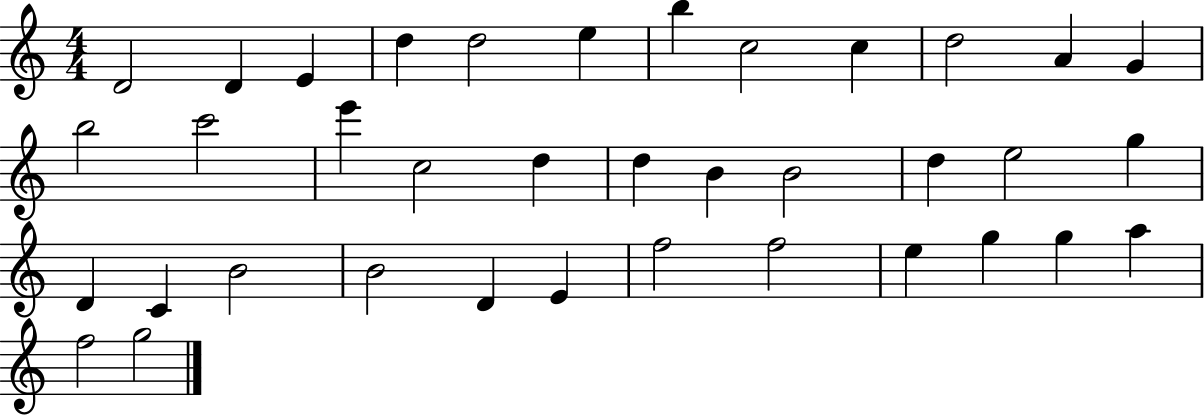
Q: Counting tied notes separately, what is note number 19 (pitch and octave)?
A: B4